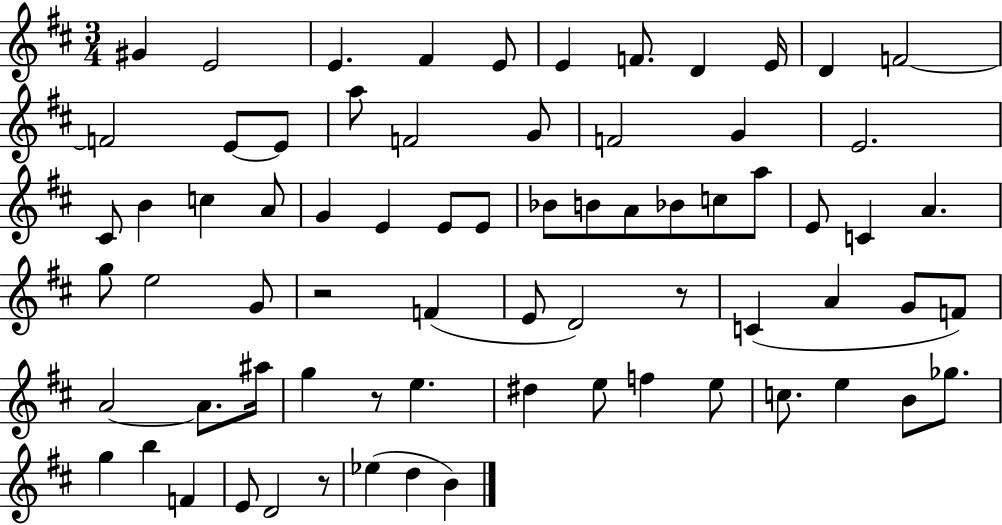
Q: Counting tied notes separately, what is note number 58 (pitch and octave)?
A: E5